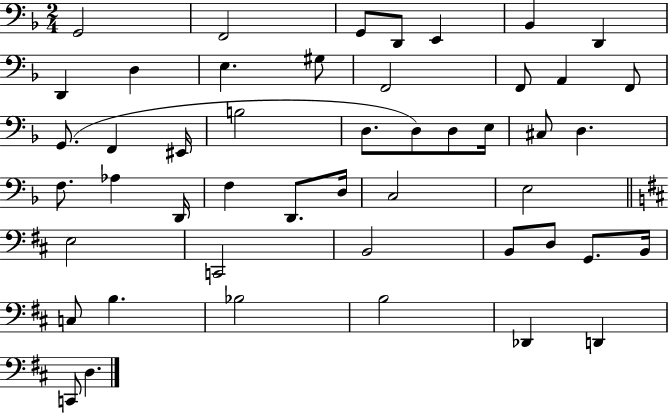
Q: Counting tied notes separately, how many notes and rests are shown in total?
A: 48